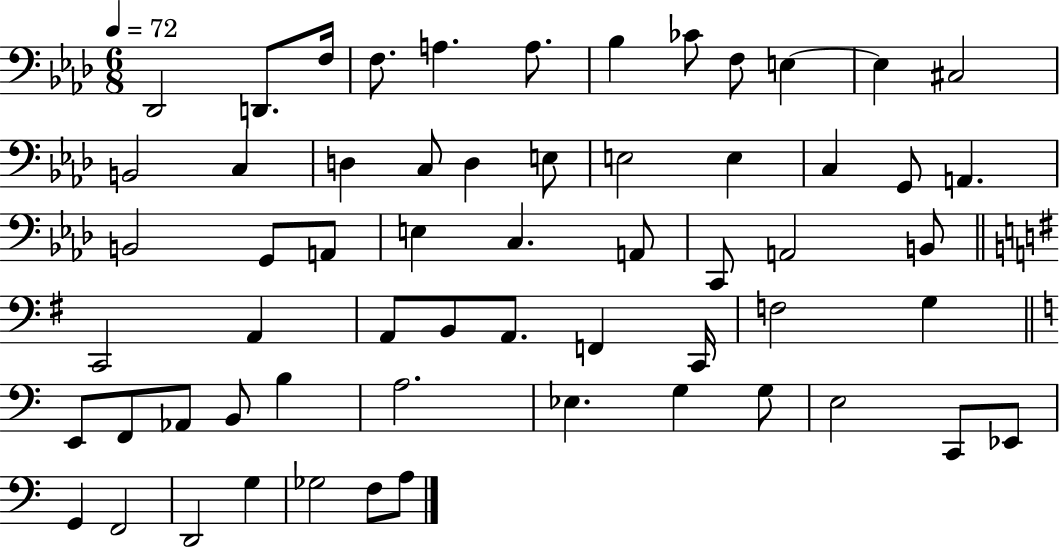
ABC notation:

X:1
T:
M:6/8
L:1/8
Q:1/4=72
K:Ab clef=bass
D,,4 =D,,3/2 F,/2 | F,3/2 =A,3 =A,3/2 | B,2 _C F, =E,2- | =E,2 ^C,4 |
=B,,4 C,2 | =D,2 C, =D,2 =E, | =E,4 =E,2 | C,2 G,, =A,,3 |
=B,,4 G,, =A,, | =E,2 C,3 =A,, | C,, =A,,4 =B,, ||
K:Em clef=bass
C,,4 A,,2 | A,, B,, A,,3/2 =F,,2 C,,/2 | =F,4 G,2 ||
K:Am clef=bass
E,, F,, _A,, B,, B,2 | A,6 | _E,3 G,2 G, | E,4 C,, _E,, |
G,,2 F,,4 | D,,4 G,2 | _G,4 F, A, |]